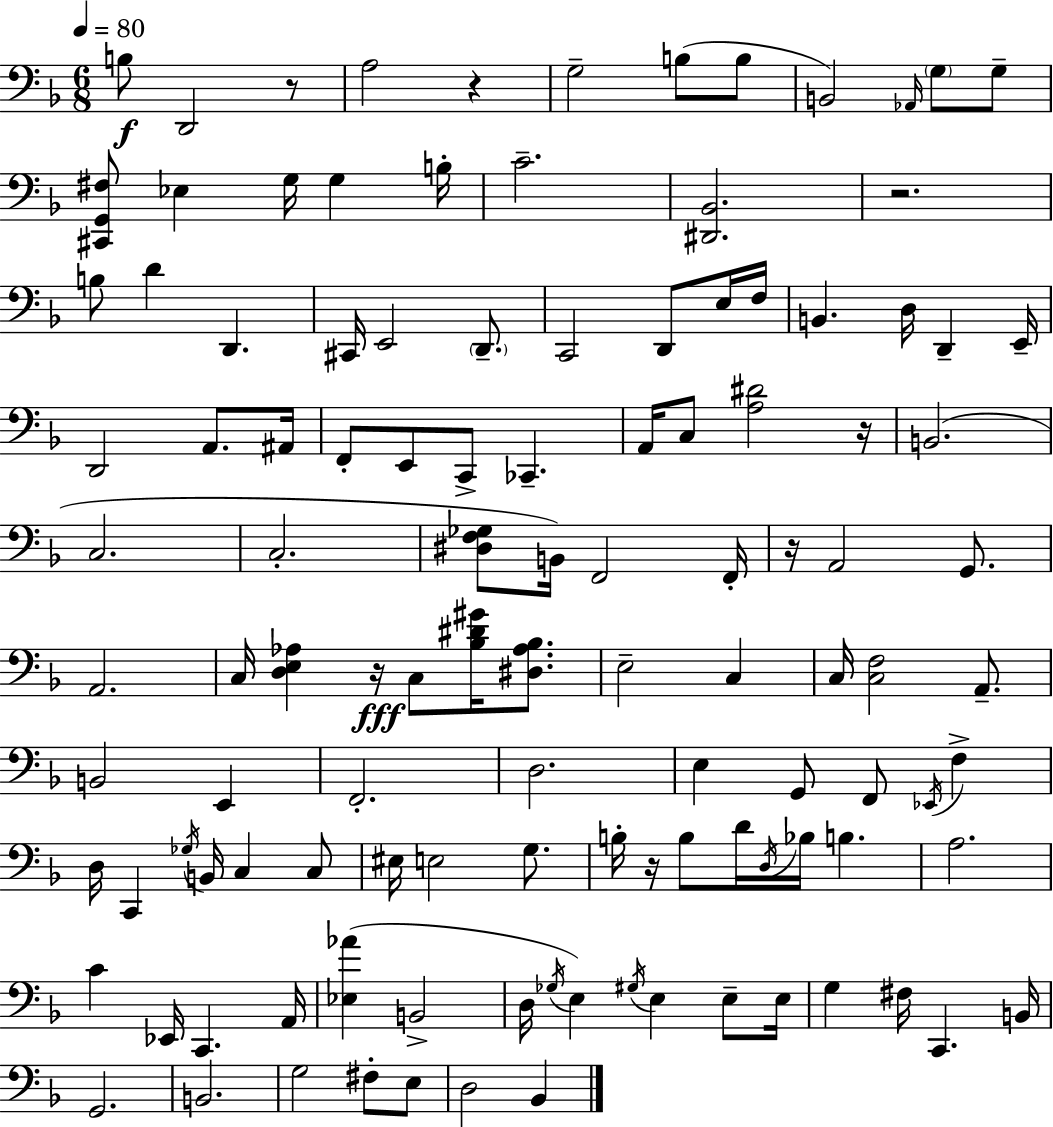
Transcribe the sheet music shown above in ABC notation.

X:1
T:
M:6/8
L:1/8
Q:1/4=80
K:Dm clef=bass
!f!=B, D,,4 z | A,4 z2 | !tenuto!G,4 (=B, =B, | =B,,4) {_A,,/2} G, !tenuto!G, |
[^C,,G,,^F,] _E,2 G,/2 G,2 .=B,/2 | !tenuto!C6 | [^D,,B,,]6 | z6 |
=B, D2 D,,3 | ^C,,/2 E,,4 !tenuto!D,,3/2 | C,,4 D,, E,/2 F,/2 | =B,,3 D,/2 !tenuto!D,,2 !tenuto!E,,/2 |
D,,4 A,,3/2 ^A,,/2 | .F,, E,, !accent!C,, !tenuto!_C,,3 | A,,/2 C, [A,^D]4 z/2 | (=B,,6 |
C,6 | .C,6 | [^D,F,_G,] =B,,/2) F,,4 .F,,/2 | z/2 A,,4 G,,3/2 |
A,,6 | C,/2 [D,E,_A,]2 !fff!z/2 C, [B,^D^G]/2 [^D,_A,B,]3/2 | !tenuto!E,4 C,2 | C,/2 [C,F,]4 !tenuto!A,,3/2 |
=B,,4 E,,2 | .F,,6 | D,6 | E,2 G,, F,, {/_E,,/2} !accent!F,2 |
D,/2 C,,2 {/_G,/2} =B,,/2 C,2 C, | ^E,/2 =E,4 G,3/2 | .=B,/2 z/2 =B, D/2 {/D,/2} _B,/2 =B,3 | A,6 |
C2 _E,,/2 C,,3 A,,/2 | ([_E,_A]2 !accent!=B,,4 | D,/2 {/_G,/2} E,2) {/^G,/2} E,2 !tenuto!E, E,/2 | G,2 ^F,/2 C,,3 =B,,/2 |
G,,6 | =B,,6 | G,4 .^F, E, | D,4 B,,2 |]